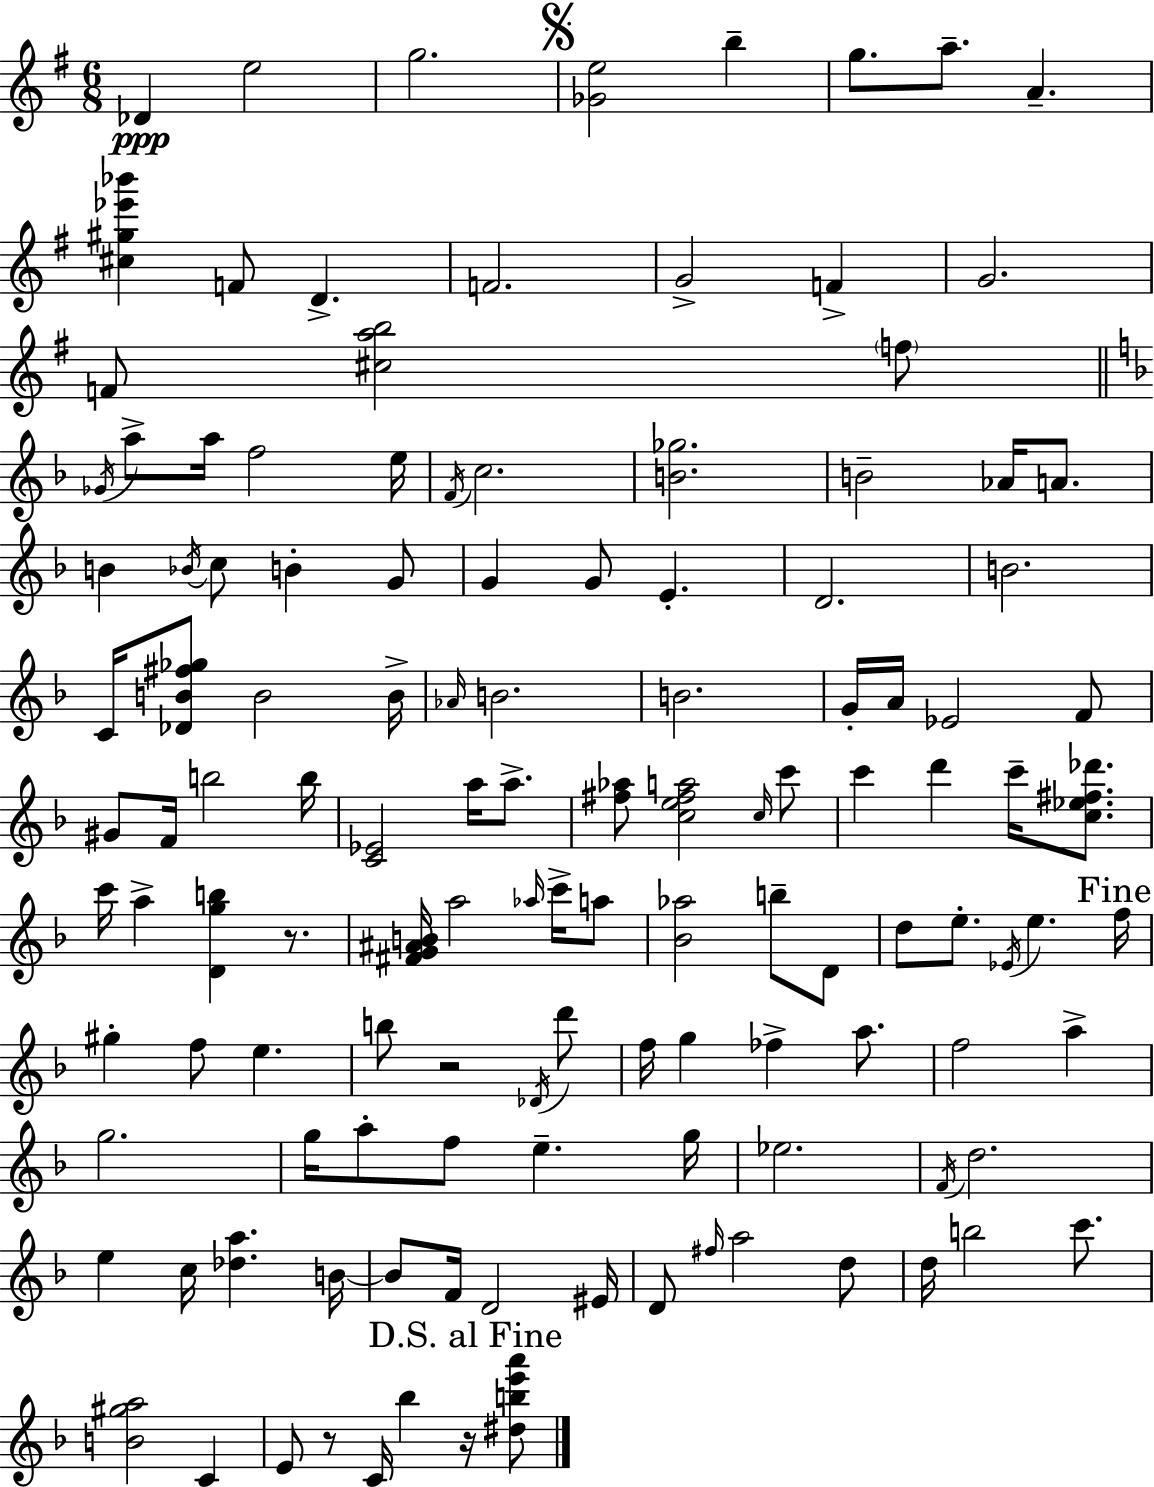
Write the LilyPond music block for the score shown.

{
  \clef treble
  \numericTimeSignature
  \time 6/8
  \key e \minor
  des'4\ppp e''2 | g''2. | \mark \markup { \musicglyph "scripts.segno" } <ges' e''>2 b''4-- | g''8. a''8.-- a'4.-- | \break <cis'' gis'' ees''' bes'''>4 f'8 d'4.-> | f'2. | g'2-> f'4-> | g'2. | \break f'8 <cis'' a'' b''>2 \parenthesize f''8 | \bar "||" \break \key d \minor \acciaccatura { ges'16 } a''8-> a''16 f''2 e''16 | \acciaccatura { f'16 } c''2. | <b' ges''>2. | b'2-- aes'16 a'8. | \break b'4 \acciaccatura { bes'16 } c''8 b'4-. g'8 | g'4 g'8 e'4.-. | d'2. | b'2. | \break c'16 <des' b' fis'' ges''>8 b'2 b'16-> | \grace { aes'16 } b'2. | b'2. | g'16-. a'16 ees'2 f'8 | \break gis'8 f'16 b''2 b''16 | <c' ees'>2 a''16 a''8.-> | <fis'' aes''>8 <c'' e'' fis'' a''>2 \grace { c''16 } c'''8 | c'''4 d'''4 c'''16-- <c'' ees'' fis'' des'''>8. | \break c'''16 a''4-> <d' g'' b''>4 r8. | <fis' g' ais' b'>16 a''2 \grace { aes''16 } c'''16-> a''8 | <bes' aes''>2 b''8-- d'8 | d''8 e''8.-. \acciaccatura { ees'16 } e''4. f''16 | \break \once \override Score.RehearsalMark.break-visibility = #begin-of-line-invisible \once \override Score.RehearsalMark.self-alignment-X = #RIGHT \mark "Fine" gis''4-. f''8 e''4. | b''8 r2 \acciaccatura { des'16 } d'''8 | f''16 g''4 fes''4-> a''8. | f''2 a''4-> | \break g''2. | g''16 a''8-. f''8 e''4.-- g''16 | ees''2. | \acciaccatura { f'16 } d''2. | \break e''4 c''16 <des'' a''>4. b'16~ | b'8 f'16 d'2 eis'16 | d'8 \grace { fis''16 } a''2 d''8 | d''16 b''2 c'''8. | \break <b' gis'' a''>2 c'4 | e'8 r8 c'16 bes''4 r16 <dis'' b'' e''' a'''>8 | \once \override Score.RehearsalMark.break-visibility = #begin-of-line-invisible \once \override Score.RehearsalMark.self-alignment-X = #RIGHT \mark "D.S. al Fine" \bar "|."
}